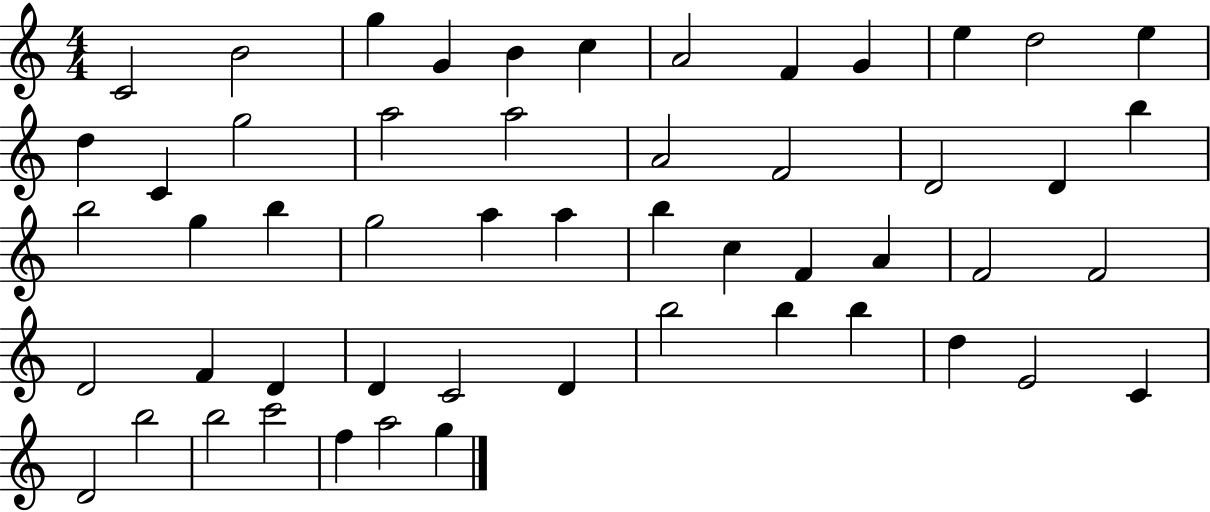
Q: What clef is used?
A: treble